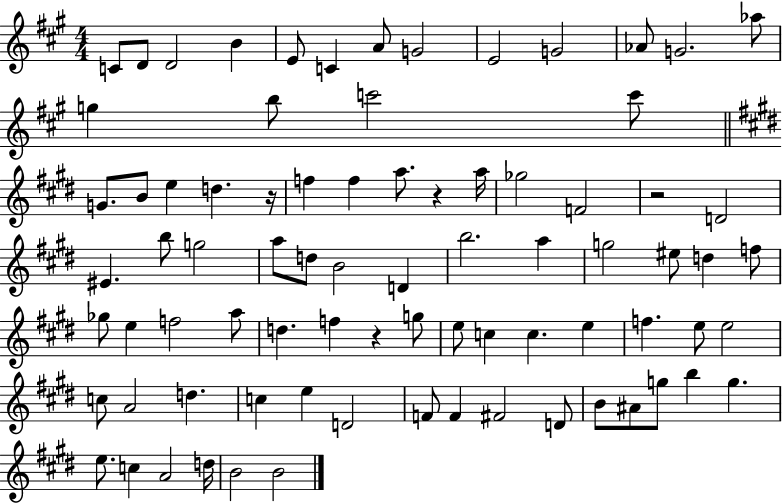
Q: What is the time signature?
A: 4/4